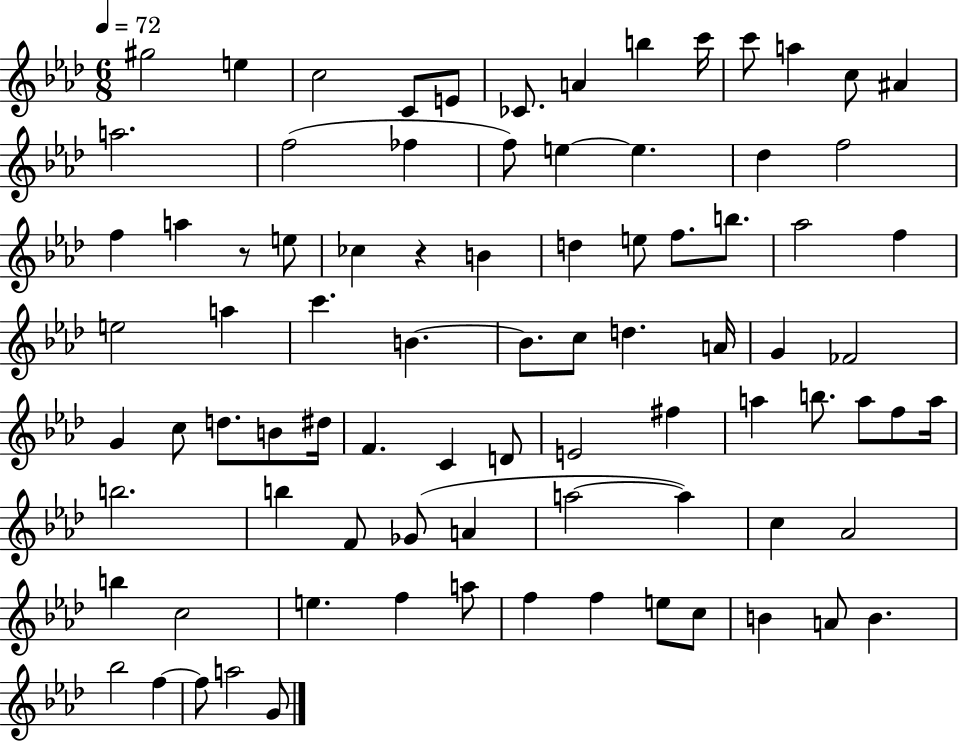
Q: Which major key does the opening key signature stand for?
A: Ab major